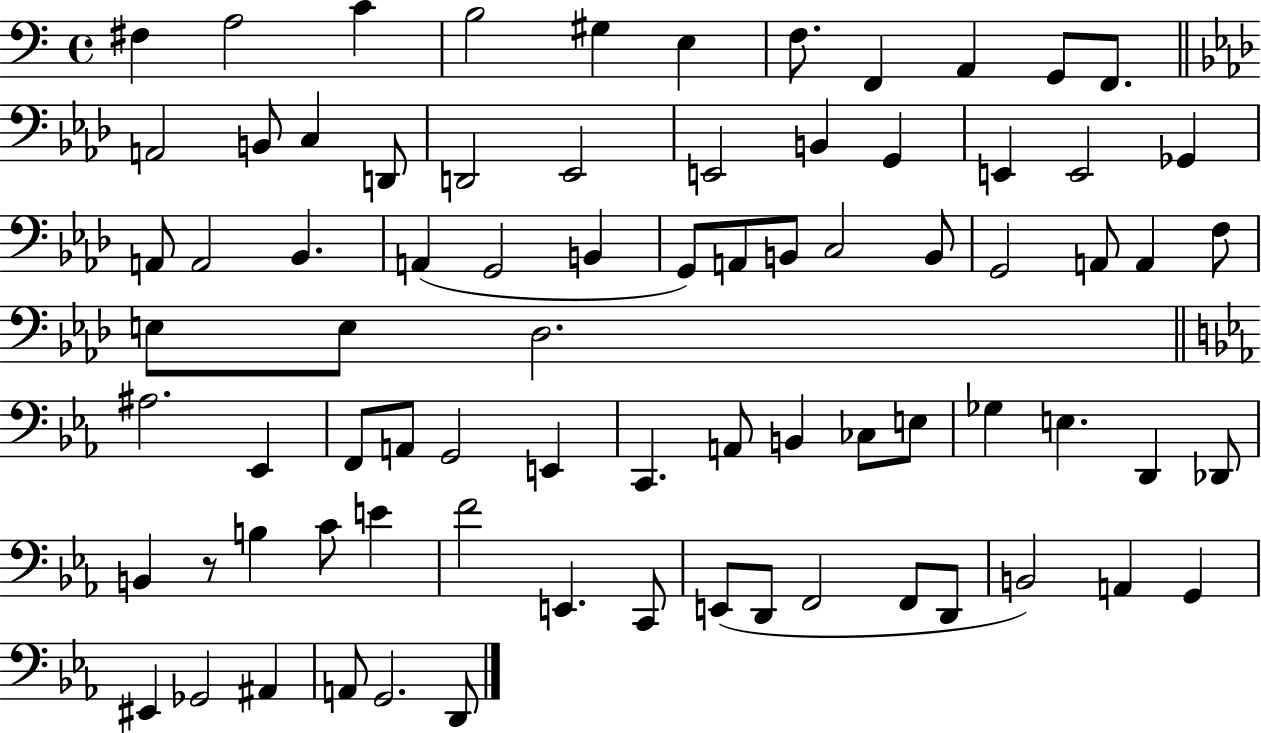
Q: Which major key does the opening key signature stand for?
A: C major